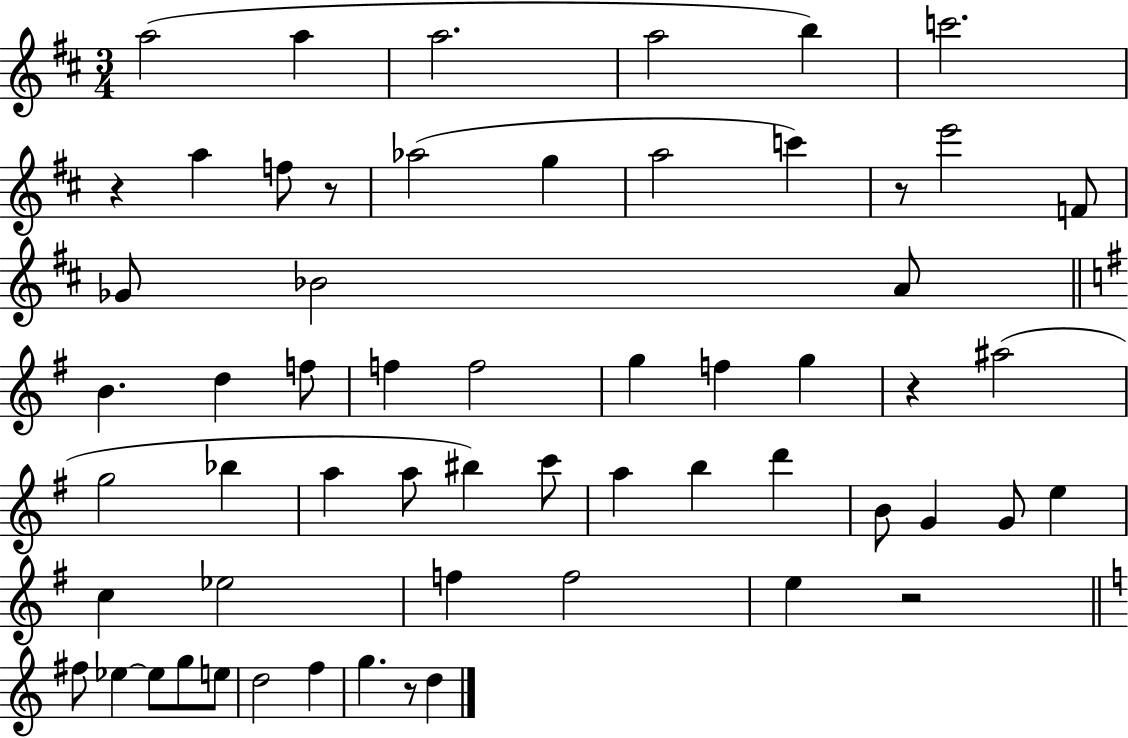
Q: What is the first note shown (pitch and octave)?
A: A5